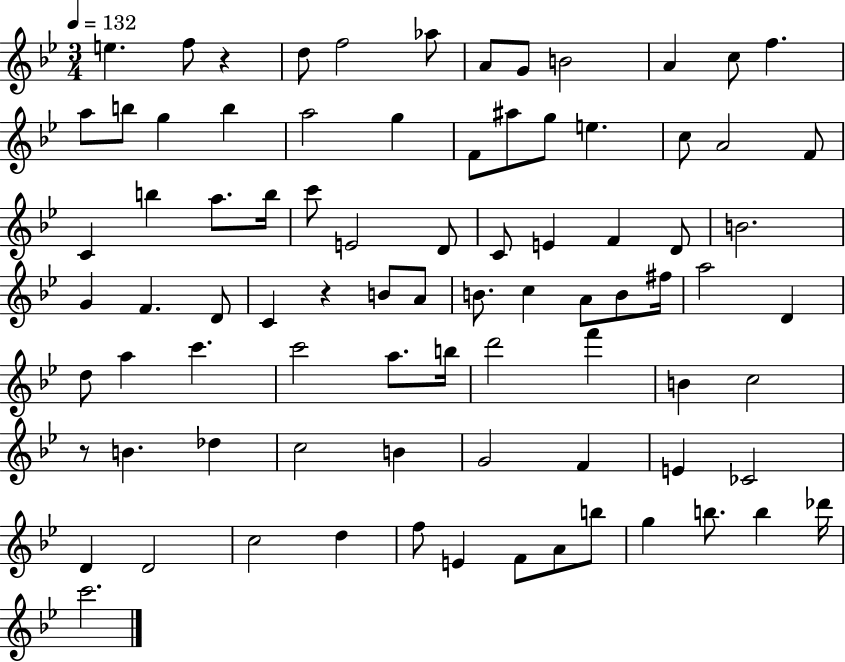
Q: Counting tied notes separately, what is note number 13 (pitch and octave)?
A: B5